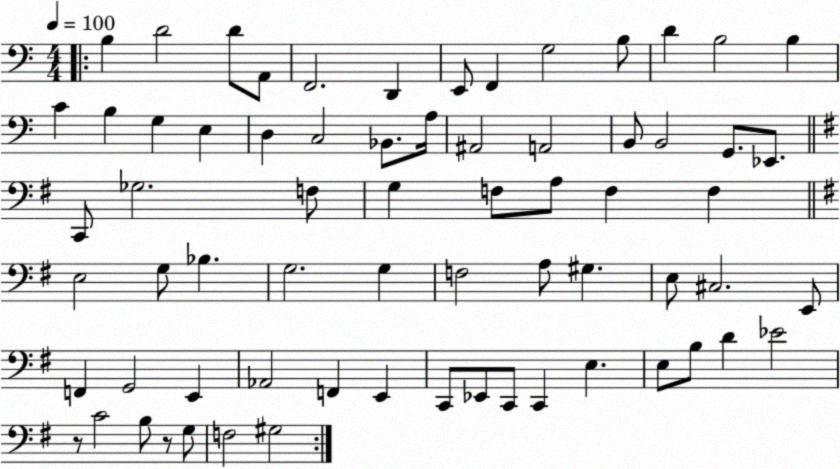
X:1
T:
M:4/4
L:1/8
Q:1/4=100
K:C clef=bass
|: B,2 D4 D A,, | F,,6 D,,2 | E,, F,,2 G,4 B, | D2 B,4 B,2 |
C2 B,2 G,2 E,2 | D,2 C,4 _B,,3/2 A,/2 | ^A,,4 =A,,4 | B,, B,,4 G,,3/2 _E,,3/2 ||
K:G clef=bass
C,, _G,6 =F, | G,2 =F, A, =F,2 =F,2 ||
K:G clef=bass
E,4 G, _B,3 | G,6 G,2 | =F,4 A, ^G,3 | E, ^C,6 E,, |
=F,,2 G,,4 E,,2 | _A,,4 =F,,2 E,,2 | C,, _E,, C,, C,,2 =E,3 | E, B, D2 _E4 |
z C4 B, z G, | =F,4 ^G,4 :|